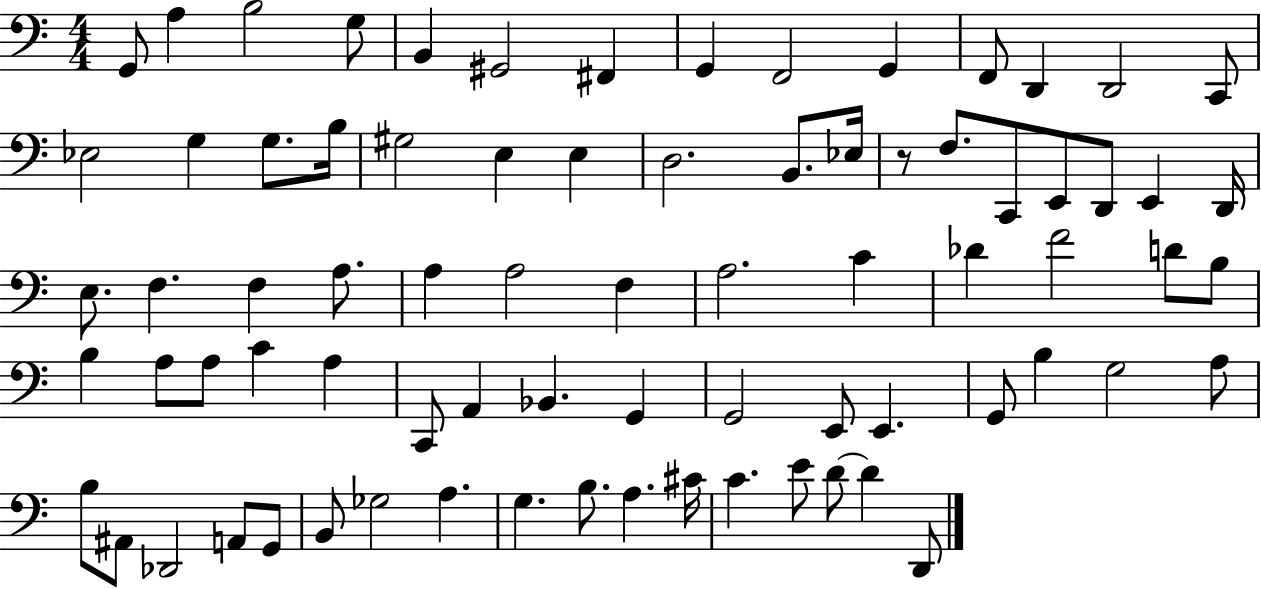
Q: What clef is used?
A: bass